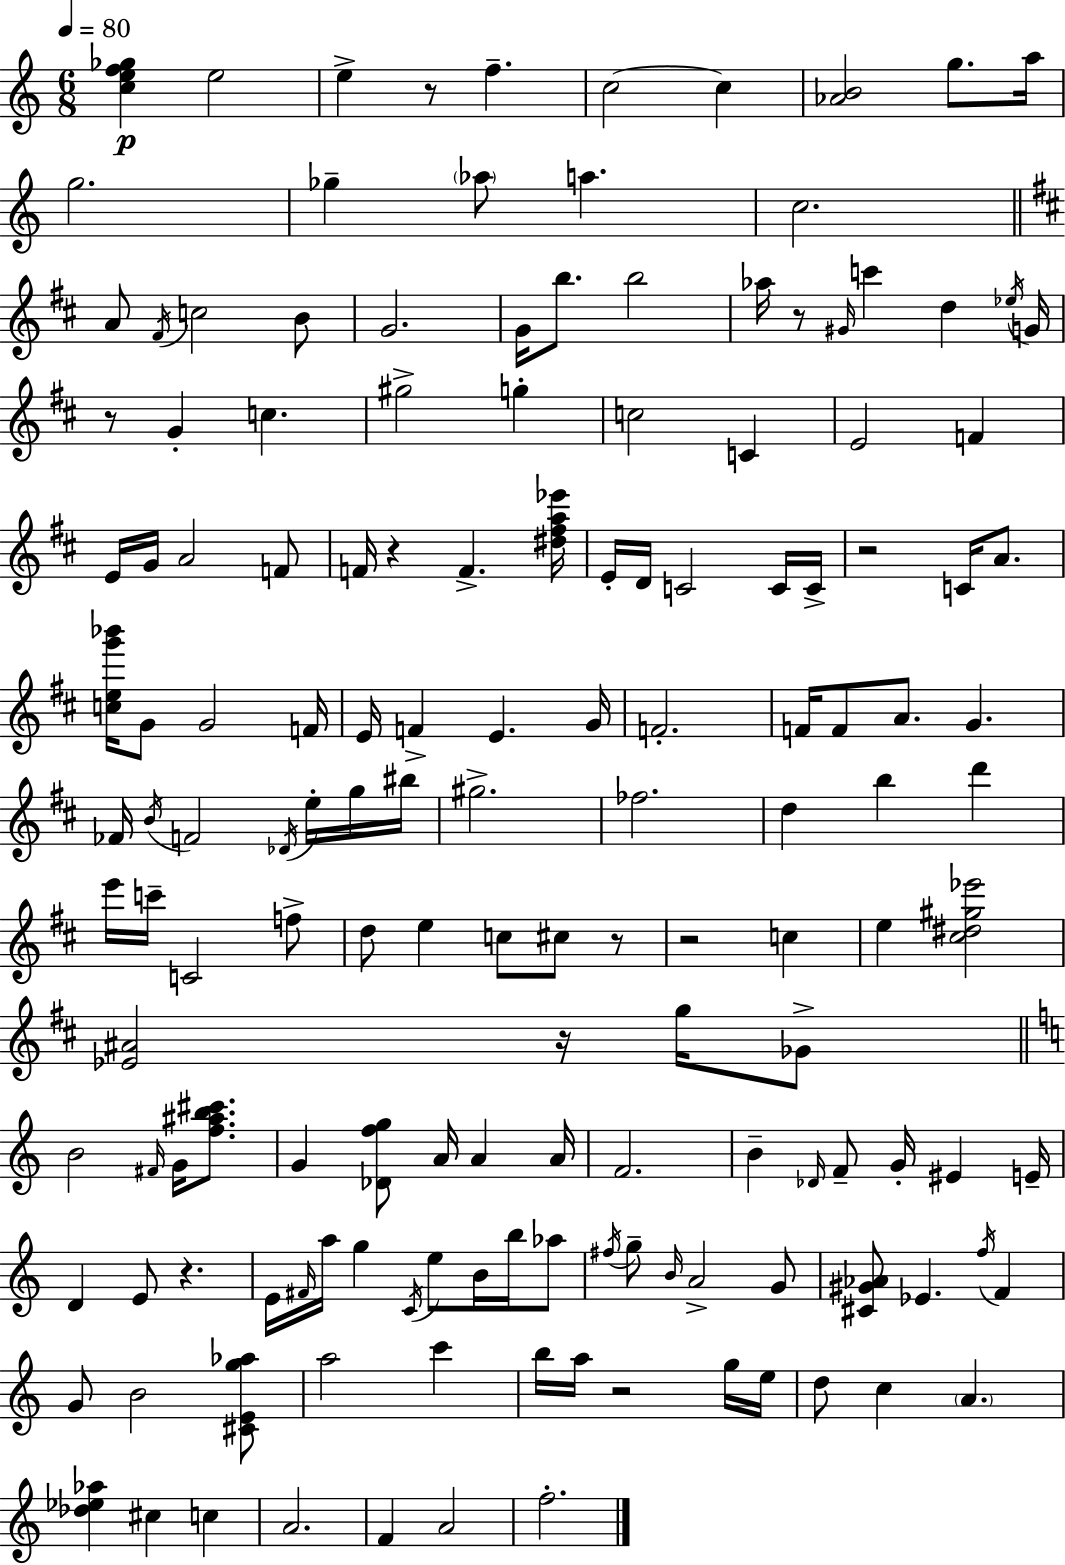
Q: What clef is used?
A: treble